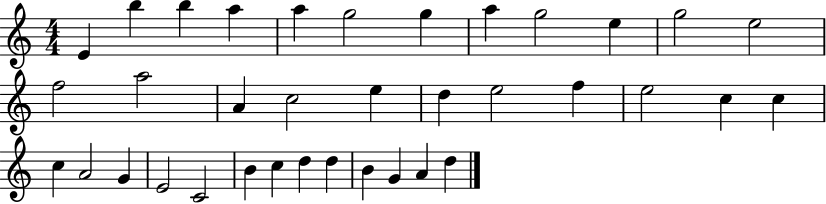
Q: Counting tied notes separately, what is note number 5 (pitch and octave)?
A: A5